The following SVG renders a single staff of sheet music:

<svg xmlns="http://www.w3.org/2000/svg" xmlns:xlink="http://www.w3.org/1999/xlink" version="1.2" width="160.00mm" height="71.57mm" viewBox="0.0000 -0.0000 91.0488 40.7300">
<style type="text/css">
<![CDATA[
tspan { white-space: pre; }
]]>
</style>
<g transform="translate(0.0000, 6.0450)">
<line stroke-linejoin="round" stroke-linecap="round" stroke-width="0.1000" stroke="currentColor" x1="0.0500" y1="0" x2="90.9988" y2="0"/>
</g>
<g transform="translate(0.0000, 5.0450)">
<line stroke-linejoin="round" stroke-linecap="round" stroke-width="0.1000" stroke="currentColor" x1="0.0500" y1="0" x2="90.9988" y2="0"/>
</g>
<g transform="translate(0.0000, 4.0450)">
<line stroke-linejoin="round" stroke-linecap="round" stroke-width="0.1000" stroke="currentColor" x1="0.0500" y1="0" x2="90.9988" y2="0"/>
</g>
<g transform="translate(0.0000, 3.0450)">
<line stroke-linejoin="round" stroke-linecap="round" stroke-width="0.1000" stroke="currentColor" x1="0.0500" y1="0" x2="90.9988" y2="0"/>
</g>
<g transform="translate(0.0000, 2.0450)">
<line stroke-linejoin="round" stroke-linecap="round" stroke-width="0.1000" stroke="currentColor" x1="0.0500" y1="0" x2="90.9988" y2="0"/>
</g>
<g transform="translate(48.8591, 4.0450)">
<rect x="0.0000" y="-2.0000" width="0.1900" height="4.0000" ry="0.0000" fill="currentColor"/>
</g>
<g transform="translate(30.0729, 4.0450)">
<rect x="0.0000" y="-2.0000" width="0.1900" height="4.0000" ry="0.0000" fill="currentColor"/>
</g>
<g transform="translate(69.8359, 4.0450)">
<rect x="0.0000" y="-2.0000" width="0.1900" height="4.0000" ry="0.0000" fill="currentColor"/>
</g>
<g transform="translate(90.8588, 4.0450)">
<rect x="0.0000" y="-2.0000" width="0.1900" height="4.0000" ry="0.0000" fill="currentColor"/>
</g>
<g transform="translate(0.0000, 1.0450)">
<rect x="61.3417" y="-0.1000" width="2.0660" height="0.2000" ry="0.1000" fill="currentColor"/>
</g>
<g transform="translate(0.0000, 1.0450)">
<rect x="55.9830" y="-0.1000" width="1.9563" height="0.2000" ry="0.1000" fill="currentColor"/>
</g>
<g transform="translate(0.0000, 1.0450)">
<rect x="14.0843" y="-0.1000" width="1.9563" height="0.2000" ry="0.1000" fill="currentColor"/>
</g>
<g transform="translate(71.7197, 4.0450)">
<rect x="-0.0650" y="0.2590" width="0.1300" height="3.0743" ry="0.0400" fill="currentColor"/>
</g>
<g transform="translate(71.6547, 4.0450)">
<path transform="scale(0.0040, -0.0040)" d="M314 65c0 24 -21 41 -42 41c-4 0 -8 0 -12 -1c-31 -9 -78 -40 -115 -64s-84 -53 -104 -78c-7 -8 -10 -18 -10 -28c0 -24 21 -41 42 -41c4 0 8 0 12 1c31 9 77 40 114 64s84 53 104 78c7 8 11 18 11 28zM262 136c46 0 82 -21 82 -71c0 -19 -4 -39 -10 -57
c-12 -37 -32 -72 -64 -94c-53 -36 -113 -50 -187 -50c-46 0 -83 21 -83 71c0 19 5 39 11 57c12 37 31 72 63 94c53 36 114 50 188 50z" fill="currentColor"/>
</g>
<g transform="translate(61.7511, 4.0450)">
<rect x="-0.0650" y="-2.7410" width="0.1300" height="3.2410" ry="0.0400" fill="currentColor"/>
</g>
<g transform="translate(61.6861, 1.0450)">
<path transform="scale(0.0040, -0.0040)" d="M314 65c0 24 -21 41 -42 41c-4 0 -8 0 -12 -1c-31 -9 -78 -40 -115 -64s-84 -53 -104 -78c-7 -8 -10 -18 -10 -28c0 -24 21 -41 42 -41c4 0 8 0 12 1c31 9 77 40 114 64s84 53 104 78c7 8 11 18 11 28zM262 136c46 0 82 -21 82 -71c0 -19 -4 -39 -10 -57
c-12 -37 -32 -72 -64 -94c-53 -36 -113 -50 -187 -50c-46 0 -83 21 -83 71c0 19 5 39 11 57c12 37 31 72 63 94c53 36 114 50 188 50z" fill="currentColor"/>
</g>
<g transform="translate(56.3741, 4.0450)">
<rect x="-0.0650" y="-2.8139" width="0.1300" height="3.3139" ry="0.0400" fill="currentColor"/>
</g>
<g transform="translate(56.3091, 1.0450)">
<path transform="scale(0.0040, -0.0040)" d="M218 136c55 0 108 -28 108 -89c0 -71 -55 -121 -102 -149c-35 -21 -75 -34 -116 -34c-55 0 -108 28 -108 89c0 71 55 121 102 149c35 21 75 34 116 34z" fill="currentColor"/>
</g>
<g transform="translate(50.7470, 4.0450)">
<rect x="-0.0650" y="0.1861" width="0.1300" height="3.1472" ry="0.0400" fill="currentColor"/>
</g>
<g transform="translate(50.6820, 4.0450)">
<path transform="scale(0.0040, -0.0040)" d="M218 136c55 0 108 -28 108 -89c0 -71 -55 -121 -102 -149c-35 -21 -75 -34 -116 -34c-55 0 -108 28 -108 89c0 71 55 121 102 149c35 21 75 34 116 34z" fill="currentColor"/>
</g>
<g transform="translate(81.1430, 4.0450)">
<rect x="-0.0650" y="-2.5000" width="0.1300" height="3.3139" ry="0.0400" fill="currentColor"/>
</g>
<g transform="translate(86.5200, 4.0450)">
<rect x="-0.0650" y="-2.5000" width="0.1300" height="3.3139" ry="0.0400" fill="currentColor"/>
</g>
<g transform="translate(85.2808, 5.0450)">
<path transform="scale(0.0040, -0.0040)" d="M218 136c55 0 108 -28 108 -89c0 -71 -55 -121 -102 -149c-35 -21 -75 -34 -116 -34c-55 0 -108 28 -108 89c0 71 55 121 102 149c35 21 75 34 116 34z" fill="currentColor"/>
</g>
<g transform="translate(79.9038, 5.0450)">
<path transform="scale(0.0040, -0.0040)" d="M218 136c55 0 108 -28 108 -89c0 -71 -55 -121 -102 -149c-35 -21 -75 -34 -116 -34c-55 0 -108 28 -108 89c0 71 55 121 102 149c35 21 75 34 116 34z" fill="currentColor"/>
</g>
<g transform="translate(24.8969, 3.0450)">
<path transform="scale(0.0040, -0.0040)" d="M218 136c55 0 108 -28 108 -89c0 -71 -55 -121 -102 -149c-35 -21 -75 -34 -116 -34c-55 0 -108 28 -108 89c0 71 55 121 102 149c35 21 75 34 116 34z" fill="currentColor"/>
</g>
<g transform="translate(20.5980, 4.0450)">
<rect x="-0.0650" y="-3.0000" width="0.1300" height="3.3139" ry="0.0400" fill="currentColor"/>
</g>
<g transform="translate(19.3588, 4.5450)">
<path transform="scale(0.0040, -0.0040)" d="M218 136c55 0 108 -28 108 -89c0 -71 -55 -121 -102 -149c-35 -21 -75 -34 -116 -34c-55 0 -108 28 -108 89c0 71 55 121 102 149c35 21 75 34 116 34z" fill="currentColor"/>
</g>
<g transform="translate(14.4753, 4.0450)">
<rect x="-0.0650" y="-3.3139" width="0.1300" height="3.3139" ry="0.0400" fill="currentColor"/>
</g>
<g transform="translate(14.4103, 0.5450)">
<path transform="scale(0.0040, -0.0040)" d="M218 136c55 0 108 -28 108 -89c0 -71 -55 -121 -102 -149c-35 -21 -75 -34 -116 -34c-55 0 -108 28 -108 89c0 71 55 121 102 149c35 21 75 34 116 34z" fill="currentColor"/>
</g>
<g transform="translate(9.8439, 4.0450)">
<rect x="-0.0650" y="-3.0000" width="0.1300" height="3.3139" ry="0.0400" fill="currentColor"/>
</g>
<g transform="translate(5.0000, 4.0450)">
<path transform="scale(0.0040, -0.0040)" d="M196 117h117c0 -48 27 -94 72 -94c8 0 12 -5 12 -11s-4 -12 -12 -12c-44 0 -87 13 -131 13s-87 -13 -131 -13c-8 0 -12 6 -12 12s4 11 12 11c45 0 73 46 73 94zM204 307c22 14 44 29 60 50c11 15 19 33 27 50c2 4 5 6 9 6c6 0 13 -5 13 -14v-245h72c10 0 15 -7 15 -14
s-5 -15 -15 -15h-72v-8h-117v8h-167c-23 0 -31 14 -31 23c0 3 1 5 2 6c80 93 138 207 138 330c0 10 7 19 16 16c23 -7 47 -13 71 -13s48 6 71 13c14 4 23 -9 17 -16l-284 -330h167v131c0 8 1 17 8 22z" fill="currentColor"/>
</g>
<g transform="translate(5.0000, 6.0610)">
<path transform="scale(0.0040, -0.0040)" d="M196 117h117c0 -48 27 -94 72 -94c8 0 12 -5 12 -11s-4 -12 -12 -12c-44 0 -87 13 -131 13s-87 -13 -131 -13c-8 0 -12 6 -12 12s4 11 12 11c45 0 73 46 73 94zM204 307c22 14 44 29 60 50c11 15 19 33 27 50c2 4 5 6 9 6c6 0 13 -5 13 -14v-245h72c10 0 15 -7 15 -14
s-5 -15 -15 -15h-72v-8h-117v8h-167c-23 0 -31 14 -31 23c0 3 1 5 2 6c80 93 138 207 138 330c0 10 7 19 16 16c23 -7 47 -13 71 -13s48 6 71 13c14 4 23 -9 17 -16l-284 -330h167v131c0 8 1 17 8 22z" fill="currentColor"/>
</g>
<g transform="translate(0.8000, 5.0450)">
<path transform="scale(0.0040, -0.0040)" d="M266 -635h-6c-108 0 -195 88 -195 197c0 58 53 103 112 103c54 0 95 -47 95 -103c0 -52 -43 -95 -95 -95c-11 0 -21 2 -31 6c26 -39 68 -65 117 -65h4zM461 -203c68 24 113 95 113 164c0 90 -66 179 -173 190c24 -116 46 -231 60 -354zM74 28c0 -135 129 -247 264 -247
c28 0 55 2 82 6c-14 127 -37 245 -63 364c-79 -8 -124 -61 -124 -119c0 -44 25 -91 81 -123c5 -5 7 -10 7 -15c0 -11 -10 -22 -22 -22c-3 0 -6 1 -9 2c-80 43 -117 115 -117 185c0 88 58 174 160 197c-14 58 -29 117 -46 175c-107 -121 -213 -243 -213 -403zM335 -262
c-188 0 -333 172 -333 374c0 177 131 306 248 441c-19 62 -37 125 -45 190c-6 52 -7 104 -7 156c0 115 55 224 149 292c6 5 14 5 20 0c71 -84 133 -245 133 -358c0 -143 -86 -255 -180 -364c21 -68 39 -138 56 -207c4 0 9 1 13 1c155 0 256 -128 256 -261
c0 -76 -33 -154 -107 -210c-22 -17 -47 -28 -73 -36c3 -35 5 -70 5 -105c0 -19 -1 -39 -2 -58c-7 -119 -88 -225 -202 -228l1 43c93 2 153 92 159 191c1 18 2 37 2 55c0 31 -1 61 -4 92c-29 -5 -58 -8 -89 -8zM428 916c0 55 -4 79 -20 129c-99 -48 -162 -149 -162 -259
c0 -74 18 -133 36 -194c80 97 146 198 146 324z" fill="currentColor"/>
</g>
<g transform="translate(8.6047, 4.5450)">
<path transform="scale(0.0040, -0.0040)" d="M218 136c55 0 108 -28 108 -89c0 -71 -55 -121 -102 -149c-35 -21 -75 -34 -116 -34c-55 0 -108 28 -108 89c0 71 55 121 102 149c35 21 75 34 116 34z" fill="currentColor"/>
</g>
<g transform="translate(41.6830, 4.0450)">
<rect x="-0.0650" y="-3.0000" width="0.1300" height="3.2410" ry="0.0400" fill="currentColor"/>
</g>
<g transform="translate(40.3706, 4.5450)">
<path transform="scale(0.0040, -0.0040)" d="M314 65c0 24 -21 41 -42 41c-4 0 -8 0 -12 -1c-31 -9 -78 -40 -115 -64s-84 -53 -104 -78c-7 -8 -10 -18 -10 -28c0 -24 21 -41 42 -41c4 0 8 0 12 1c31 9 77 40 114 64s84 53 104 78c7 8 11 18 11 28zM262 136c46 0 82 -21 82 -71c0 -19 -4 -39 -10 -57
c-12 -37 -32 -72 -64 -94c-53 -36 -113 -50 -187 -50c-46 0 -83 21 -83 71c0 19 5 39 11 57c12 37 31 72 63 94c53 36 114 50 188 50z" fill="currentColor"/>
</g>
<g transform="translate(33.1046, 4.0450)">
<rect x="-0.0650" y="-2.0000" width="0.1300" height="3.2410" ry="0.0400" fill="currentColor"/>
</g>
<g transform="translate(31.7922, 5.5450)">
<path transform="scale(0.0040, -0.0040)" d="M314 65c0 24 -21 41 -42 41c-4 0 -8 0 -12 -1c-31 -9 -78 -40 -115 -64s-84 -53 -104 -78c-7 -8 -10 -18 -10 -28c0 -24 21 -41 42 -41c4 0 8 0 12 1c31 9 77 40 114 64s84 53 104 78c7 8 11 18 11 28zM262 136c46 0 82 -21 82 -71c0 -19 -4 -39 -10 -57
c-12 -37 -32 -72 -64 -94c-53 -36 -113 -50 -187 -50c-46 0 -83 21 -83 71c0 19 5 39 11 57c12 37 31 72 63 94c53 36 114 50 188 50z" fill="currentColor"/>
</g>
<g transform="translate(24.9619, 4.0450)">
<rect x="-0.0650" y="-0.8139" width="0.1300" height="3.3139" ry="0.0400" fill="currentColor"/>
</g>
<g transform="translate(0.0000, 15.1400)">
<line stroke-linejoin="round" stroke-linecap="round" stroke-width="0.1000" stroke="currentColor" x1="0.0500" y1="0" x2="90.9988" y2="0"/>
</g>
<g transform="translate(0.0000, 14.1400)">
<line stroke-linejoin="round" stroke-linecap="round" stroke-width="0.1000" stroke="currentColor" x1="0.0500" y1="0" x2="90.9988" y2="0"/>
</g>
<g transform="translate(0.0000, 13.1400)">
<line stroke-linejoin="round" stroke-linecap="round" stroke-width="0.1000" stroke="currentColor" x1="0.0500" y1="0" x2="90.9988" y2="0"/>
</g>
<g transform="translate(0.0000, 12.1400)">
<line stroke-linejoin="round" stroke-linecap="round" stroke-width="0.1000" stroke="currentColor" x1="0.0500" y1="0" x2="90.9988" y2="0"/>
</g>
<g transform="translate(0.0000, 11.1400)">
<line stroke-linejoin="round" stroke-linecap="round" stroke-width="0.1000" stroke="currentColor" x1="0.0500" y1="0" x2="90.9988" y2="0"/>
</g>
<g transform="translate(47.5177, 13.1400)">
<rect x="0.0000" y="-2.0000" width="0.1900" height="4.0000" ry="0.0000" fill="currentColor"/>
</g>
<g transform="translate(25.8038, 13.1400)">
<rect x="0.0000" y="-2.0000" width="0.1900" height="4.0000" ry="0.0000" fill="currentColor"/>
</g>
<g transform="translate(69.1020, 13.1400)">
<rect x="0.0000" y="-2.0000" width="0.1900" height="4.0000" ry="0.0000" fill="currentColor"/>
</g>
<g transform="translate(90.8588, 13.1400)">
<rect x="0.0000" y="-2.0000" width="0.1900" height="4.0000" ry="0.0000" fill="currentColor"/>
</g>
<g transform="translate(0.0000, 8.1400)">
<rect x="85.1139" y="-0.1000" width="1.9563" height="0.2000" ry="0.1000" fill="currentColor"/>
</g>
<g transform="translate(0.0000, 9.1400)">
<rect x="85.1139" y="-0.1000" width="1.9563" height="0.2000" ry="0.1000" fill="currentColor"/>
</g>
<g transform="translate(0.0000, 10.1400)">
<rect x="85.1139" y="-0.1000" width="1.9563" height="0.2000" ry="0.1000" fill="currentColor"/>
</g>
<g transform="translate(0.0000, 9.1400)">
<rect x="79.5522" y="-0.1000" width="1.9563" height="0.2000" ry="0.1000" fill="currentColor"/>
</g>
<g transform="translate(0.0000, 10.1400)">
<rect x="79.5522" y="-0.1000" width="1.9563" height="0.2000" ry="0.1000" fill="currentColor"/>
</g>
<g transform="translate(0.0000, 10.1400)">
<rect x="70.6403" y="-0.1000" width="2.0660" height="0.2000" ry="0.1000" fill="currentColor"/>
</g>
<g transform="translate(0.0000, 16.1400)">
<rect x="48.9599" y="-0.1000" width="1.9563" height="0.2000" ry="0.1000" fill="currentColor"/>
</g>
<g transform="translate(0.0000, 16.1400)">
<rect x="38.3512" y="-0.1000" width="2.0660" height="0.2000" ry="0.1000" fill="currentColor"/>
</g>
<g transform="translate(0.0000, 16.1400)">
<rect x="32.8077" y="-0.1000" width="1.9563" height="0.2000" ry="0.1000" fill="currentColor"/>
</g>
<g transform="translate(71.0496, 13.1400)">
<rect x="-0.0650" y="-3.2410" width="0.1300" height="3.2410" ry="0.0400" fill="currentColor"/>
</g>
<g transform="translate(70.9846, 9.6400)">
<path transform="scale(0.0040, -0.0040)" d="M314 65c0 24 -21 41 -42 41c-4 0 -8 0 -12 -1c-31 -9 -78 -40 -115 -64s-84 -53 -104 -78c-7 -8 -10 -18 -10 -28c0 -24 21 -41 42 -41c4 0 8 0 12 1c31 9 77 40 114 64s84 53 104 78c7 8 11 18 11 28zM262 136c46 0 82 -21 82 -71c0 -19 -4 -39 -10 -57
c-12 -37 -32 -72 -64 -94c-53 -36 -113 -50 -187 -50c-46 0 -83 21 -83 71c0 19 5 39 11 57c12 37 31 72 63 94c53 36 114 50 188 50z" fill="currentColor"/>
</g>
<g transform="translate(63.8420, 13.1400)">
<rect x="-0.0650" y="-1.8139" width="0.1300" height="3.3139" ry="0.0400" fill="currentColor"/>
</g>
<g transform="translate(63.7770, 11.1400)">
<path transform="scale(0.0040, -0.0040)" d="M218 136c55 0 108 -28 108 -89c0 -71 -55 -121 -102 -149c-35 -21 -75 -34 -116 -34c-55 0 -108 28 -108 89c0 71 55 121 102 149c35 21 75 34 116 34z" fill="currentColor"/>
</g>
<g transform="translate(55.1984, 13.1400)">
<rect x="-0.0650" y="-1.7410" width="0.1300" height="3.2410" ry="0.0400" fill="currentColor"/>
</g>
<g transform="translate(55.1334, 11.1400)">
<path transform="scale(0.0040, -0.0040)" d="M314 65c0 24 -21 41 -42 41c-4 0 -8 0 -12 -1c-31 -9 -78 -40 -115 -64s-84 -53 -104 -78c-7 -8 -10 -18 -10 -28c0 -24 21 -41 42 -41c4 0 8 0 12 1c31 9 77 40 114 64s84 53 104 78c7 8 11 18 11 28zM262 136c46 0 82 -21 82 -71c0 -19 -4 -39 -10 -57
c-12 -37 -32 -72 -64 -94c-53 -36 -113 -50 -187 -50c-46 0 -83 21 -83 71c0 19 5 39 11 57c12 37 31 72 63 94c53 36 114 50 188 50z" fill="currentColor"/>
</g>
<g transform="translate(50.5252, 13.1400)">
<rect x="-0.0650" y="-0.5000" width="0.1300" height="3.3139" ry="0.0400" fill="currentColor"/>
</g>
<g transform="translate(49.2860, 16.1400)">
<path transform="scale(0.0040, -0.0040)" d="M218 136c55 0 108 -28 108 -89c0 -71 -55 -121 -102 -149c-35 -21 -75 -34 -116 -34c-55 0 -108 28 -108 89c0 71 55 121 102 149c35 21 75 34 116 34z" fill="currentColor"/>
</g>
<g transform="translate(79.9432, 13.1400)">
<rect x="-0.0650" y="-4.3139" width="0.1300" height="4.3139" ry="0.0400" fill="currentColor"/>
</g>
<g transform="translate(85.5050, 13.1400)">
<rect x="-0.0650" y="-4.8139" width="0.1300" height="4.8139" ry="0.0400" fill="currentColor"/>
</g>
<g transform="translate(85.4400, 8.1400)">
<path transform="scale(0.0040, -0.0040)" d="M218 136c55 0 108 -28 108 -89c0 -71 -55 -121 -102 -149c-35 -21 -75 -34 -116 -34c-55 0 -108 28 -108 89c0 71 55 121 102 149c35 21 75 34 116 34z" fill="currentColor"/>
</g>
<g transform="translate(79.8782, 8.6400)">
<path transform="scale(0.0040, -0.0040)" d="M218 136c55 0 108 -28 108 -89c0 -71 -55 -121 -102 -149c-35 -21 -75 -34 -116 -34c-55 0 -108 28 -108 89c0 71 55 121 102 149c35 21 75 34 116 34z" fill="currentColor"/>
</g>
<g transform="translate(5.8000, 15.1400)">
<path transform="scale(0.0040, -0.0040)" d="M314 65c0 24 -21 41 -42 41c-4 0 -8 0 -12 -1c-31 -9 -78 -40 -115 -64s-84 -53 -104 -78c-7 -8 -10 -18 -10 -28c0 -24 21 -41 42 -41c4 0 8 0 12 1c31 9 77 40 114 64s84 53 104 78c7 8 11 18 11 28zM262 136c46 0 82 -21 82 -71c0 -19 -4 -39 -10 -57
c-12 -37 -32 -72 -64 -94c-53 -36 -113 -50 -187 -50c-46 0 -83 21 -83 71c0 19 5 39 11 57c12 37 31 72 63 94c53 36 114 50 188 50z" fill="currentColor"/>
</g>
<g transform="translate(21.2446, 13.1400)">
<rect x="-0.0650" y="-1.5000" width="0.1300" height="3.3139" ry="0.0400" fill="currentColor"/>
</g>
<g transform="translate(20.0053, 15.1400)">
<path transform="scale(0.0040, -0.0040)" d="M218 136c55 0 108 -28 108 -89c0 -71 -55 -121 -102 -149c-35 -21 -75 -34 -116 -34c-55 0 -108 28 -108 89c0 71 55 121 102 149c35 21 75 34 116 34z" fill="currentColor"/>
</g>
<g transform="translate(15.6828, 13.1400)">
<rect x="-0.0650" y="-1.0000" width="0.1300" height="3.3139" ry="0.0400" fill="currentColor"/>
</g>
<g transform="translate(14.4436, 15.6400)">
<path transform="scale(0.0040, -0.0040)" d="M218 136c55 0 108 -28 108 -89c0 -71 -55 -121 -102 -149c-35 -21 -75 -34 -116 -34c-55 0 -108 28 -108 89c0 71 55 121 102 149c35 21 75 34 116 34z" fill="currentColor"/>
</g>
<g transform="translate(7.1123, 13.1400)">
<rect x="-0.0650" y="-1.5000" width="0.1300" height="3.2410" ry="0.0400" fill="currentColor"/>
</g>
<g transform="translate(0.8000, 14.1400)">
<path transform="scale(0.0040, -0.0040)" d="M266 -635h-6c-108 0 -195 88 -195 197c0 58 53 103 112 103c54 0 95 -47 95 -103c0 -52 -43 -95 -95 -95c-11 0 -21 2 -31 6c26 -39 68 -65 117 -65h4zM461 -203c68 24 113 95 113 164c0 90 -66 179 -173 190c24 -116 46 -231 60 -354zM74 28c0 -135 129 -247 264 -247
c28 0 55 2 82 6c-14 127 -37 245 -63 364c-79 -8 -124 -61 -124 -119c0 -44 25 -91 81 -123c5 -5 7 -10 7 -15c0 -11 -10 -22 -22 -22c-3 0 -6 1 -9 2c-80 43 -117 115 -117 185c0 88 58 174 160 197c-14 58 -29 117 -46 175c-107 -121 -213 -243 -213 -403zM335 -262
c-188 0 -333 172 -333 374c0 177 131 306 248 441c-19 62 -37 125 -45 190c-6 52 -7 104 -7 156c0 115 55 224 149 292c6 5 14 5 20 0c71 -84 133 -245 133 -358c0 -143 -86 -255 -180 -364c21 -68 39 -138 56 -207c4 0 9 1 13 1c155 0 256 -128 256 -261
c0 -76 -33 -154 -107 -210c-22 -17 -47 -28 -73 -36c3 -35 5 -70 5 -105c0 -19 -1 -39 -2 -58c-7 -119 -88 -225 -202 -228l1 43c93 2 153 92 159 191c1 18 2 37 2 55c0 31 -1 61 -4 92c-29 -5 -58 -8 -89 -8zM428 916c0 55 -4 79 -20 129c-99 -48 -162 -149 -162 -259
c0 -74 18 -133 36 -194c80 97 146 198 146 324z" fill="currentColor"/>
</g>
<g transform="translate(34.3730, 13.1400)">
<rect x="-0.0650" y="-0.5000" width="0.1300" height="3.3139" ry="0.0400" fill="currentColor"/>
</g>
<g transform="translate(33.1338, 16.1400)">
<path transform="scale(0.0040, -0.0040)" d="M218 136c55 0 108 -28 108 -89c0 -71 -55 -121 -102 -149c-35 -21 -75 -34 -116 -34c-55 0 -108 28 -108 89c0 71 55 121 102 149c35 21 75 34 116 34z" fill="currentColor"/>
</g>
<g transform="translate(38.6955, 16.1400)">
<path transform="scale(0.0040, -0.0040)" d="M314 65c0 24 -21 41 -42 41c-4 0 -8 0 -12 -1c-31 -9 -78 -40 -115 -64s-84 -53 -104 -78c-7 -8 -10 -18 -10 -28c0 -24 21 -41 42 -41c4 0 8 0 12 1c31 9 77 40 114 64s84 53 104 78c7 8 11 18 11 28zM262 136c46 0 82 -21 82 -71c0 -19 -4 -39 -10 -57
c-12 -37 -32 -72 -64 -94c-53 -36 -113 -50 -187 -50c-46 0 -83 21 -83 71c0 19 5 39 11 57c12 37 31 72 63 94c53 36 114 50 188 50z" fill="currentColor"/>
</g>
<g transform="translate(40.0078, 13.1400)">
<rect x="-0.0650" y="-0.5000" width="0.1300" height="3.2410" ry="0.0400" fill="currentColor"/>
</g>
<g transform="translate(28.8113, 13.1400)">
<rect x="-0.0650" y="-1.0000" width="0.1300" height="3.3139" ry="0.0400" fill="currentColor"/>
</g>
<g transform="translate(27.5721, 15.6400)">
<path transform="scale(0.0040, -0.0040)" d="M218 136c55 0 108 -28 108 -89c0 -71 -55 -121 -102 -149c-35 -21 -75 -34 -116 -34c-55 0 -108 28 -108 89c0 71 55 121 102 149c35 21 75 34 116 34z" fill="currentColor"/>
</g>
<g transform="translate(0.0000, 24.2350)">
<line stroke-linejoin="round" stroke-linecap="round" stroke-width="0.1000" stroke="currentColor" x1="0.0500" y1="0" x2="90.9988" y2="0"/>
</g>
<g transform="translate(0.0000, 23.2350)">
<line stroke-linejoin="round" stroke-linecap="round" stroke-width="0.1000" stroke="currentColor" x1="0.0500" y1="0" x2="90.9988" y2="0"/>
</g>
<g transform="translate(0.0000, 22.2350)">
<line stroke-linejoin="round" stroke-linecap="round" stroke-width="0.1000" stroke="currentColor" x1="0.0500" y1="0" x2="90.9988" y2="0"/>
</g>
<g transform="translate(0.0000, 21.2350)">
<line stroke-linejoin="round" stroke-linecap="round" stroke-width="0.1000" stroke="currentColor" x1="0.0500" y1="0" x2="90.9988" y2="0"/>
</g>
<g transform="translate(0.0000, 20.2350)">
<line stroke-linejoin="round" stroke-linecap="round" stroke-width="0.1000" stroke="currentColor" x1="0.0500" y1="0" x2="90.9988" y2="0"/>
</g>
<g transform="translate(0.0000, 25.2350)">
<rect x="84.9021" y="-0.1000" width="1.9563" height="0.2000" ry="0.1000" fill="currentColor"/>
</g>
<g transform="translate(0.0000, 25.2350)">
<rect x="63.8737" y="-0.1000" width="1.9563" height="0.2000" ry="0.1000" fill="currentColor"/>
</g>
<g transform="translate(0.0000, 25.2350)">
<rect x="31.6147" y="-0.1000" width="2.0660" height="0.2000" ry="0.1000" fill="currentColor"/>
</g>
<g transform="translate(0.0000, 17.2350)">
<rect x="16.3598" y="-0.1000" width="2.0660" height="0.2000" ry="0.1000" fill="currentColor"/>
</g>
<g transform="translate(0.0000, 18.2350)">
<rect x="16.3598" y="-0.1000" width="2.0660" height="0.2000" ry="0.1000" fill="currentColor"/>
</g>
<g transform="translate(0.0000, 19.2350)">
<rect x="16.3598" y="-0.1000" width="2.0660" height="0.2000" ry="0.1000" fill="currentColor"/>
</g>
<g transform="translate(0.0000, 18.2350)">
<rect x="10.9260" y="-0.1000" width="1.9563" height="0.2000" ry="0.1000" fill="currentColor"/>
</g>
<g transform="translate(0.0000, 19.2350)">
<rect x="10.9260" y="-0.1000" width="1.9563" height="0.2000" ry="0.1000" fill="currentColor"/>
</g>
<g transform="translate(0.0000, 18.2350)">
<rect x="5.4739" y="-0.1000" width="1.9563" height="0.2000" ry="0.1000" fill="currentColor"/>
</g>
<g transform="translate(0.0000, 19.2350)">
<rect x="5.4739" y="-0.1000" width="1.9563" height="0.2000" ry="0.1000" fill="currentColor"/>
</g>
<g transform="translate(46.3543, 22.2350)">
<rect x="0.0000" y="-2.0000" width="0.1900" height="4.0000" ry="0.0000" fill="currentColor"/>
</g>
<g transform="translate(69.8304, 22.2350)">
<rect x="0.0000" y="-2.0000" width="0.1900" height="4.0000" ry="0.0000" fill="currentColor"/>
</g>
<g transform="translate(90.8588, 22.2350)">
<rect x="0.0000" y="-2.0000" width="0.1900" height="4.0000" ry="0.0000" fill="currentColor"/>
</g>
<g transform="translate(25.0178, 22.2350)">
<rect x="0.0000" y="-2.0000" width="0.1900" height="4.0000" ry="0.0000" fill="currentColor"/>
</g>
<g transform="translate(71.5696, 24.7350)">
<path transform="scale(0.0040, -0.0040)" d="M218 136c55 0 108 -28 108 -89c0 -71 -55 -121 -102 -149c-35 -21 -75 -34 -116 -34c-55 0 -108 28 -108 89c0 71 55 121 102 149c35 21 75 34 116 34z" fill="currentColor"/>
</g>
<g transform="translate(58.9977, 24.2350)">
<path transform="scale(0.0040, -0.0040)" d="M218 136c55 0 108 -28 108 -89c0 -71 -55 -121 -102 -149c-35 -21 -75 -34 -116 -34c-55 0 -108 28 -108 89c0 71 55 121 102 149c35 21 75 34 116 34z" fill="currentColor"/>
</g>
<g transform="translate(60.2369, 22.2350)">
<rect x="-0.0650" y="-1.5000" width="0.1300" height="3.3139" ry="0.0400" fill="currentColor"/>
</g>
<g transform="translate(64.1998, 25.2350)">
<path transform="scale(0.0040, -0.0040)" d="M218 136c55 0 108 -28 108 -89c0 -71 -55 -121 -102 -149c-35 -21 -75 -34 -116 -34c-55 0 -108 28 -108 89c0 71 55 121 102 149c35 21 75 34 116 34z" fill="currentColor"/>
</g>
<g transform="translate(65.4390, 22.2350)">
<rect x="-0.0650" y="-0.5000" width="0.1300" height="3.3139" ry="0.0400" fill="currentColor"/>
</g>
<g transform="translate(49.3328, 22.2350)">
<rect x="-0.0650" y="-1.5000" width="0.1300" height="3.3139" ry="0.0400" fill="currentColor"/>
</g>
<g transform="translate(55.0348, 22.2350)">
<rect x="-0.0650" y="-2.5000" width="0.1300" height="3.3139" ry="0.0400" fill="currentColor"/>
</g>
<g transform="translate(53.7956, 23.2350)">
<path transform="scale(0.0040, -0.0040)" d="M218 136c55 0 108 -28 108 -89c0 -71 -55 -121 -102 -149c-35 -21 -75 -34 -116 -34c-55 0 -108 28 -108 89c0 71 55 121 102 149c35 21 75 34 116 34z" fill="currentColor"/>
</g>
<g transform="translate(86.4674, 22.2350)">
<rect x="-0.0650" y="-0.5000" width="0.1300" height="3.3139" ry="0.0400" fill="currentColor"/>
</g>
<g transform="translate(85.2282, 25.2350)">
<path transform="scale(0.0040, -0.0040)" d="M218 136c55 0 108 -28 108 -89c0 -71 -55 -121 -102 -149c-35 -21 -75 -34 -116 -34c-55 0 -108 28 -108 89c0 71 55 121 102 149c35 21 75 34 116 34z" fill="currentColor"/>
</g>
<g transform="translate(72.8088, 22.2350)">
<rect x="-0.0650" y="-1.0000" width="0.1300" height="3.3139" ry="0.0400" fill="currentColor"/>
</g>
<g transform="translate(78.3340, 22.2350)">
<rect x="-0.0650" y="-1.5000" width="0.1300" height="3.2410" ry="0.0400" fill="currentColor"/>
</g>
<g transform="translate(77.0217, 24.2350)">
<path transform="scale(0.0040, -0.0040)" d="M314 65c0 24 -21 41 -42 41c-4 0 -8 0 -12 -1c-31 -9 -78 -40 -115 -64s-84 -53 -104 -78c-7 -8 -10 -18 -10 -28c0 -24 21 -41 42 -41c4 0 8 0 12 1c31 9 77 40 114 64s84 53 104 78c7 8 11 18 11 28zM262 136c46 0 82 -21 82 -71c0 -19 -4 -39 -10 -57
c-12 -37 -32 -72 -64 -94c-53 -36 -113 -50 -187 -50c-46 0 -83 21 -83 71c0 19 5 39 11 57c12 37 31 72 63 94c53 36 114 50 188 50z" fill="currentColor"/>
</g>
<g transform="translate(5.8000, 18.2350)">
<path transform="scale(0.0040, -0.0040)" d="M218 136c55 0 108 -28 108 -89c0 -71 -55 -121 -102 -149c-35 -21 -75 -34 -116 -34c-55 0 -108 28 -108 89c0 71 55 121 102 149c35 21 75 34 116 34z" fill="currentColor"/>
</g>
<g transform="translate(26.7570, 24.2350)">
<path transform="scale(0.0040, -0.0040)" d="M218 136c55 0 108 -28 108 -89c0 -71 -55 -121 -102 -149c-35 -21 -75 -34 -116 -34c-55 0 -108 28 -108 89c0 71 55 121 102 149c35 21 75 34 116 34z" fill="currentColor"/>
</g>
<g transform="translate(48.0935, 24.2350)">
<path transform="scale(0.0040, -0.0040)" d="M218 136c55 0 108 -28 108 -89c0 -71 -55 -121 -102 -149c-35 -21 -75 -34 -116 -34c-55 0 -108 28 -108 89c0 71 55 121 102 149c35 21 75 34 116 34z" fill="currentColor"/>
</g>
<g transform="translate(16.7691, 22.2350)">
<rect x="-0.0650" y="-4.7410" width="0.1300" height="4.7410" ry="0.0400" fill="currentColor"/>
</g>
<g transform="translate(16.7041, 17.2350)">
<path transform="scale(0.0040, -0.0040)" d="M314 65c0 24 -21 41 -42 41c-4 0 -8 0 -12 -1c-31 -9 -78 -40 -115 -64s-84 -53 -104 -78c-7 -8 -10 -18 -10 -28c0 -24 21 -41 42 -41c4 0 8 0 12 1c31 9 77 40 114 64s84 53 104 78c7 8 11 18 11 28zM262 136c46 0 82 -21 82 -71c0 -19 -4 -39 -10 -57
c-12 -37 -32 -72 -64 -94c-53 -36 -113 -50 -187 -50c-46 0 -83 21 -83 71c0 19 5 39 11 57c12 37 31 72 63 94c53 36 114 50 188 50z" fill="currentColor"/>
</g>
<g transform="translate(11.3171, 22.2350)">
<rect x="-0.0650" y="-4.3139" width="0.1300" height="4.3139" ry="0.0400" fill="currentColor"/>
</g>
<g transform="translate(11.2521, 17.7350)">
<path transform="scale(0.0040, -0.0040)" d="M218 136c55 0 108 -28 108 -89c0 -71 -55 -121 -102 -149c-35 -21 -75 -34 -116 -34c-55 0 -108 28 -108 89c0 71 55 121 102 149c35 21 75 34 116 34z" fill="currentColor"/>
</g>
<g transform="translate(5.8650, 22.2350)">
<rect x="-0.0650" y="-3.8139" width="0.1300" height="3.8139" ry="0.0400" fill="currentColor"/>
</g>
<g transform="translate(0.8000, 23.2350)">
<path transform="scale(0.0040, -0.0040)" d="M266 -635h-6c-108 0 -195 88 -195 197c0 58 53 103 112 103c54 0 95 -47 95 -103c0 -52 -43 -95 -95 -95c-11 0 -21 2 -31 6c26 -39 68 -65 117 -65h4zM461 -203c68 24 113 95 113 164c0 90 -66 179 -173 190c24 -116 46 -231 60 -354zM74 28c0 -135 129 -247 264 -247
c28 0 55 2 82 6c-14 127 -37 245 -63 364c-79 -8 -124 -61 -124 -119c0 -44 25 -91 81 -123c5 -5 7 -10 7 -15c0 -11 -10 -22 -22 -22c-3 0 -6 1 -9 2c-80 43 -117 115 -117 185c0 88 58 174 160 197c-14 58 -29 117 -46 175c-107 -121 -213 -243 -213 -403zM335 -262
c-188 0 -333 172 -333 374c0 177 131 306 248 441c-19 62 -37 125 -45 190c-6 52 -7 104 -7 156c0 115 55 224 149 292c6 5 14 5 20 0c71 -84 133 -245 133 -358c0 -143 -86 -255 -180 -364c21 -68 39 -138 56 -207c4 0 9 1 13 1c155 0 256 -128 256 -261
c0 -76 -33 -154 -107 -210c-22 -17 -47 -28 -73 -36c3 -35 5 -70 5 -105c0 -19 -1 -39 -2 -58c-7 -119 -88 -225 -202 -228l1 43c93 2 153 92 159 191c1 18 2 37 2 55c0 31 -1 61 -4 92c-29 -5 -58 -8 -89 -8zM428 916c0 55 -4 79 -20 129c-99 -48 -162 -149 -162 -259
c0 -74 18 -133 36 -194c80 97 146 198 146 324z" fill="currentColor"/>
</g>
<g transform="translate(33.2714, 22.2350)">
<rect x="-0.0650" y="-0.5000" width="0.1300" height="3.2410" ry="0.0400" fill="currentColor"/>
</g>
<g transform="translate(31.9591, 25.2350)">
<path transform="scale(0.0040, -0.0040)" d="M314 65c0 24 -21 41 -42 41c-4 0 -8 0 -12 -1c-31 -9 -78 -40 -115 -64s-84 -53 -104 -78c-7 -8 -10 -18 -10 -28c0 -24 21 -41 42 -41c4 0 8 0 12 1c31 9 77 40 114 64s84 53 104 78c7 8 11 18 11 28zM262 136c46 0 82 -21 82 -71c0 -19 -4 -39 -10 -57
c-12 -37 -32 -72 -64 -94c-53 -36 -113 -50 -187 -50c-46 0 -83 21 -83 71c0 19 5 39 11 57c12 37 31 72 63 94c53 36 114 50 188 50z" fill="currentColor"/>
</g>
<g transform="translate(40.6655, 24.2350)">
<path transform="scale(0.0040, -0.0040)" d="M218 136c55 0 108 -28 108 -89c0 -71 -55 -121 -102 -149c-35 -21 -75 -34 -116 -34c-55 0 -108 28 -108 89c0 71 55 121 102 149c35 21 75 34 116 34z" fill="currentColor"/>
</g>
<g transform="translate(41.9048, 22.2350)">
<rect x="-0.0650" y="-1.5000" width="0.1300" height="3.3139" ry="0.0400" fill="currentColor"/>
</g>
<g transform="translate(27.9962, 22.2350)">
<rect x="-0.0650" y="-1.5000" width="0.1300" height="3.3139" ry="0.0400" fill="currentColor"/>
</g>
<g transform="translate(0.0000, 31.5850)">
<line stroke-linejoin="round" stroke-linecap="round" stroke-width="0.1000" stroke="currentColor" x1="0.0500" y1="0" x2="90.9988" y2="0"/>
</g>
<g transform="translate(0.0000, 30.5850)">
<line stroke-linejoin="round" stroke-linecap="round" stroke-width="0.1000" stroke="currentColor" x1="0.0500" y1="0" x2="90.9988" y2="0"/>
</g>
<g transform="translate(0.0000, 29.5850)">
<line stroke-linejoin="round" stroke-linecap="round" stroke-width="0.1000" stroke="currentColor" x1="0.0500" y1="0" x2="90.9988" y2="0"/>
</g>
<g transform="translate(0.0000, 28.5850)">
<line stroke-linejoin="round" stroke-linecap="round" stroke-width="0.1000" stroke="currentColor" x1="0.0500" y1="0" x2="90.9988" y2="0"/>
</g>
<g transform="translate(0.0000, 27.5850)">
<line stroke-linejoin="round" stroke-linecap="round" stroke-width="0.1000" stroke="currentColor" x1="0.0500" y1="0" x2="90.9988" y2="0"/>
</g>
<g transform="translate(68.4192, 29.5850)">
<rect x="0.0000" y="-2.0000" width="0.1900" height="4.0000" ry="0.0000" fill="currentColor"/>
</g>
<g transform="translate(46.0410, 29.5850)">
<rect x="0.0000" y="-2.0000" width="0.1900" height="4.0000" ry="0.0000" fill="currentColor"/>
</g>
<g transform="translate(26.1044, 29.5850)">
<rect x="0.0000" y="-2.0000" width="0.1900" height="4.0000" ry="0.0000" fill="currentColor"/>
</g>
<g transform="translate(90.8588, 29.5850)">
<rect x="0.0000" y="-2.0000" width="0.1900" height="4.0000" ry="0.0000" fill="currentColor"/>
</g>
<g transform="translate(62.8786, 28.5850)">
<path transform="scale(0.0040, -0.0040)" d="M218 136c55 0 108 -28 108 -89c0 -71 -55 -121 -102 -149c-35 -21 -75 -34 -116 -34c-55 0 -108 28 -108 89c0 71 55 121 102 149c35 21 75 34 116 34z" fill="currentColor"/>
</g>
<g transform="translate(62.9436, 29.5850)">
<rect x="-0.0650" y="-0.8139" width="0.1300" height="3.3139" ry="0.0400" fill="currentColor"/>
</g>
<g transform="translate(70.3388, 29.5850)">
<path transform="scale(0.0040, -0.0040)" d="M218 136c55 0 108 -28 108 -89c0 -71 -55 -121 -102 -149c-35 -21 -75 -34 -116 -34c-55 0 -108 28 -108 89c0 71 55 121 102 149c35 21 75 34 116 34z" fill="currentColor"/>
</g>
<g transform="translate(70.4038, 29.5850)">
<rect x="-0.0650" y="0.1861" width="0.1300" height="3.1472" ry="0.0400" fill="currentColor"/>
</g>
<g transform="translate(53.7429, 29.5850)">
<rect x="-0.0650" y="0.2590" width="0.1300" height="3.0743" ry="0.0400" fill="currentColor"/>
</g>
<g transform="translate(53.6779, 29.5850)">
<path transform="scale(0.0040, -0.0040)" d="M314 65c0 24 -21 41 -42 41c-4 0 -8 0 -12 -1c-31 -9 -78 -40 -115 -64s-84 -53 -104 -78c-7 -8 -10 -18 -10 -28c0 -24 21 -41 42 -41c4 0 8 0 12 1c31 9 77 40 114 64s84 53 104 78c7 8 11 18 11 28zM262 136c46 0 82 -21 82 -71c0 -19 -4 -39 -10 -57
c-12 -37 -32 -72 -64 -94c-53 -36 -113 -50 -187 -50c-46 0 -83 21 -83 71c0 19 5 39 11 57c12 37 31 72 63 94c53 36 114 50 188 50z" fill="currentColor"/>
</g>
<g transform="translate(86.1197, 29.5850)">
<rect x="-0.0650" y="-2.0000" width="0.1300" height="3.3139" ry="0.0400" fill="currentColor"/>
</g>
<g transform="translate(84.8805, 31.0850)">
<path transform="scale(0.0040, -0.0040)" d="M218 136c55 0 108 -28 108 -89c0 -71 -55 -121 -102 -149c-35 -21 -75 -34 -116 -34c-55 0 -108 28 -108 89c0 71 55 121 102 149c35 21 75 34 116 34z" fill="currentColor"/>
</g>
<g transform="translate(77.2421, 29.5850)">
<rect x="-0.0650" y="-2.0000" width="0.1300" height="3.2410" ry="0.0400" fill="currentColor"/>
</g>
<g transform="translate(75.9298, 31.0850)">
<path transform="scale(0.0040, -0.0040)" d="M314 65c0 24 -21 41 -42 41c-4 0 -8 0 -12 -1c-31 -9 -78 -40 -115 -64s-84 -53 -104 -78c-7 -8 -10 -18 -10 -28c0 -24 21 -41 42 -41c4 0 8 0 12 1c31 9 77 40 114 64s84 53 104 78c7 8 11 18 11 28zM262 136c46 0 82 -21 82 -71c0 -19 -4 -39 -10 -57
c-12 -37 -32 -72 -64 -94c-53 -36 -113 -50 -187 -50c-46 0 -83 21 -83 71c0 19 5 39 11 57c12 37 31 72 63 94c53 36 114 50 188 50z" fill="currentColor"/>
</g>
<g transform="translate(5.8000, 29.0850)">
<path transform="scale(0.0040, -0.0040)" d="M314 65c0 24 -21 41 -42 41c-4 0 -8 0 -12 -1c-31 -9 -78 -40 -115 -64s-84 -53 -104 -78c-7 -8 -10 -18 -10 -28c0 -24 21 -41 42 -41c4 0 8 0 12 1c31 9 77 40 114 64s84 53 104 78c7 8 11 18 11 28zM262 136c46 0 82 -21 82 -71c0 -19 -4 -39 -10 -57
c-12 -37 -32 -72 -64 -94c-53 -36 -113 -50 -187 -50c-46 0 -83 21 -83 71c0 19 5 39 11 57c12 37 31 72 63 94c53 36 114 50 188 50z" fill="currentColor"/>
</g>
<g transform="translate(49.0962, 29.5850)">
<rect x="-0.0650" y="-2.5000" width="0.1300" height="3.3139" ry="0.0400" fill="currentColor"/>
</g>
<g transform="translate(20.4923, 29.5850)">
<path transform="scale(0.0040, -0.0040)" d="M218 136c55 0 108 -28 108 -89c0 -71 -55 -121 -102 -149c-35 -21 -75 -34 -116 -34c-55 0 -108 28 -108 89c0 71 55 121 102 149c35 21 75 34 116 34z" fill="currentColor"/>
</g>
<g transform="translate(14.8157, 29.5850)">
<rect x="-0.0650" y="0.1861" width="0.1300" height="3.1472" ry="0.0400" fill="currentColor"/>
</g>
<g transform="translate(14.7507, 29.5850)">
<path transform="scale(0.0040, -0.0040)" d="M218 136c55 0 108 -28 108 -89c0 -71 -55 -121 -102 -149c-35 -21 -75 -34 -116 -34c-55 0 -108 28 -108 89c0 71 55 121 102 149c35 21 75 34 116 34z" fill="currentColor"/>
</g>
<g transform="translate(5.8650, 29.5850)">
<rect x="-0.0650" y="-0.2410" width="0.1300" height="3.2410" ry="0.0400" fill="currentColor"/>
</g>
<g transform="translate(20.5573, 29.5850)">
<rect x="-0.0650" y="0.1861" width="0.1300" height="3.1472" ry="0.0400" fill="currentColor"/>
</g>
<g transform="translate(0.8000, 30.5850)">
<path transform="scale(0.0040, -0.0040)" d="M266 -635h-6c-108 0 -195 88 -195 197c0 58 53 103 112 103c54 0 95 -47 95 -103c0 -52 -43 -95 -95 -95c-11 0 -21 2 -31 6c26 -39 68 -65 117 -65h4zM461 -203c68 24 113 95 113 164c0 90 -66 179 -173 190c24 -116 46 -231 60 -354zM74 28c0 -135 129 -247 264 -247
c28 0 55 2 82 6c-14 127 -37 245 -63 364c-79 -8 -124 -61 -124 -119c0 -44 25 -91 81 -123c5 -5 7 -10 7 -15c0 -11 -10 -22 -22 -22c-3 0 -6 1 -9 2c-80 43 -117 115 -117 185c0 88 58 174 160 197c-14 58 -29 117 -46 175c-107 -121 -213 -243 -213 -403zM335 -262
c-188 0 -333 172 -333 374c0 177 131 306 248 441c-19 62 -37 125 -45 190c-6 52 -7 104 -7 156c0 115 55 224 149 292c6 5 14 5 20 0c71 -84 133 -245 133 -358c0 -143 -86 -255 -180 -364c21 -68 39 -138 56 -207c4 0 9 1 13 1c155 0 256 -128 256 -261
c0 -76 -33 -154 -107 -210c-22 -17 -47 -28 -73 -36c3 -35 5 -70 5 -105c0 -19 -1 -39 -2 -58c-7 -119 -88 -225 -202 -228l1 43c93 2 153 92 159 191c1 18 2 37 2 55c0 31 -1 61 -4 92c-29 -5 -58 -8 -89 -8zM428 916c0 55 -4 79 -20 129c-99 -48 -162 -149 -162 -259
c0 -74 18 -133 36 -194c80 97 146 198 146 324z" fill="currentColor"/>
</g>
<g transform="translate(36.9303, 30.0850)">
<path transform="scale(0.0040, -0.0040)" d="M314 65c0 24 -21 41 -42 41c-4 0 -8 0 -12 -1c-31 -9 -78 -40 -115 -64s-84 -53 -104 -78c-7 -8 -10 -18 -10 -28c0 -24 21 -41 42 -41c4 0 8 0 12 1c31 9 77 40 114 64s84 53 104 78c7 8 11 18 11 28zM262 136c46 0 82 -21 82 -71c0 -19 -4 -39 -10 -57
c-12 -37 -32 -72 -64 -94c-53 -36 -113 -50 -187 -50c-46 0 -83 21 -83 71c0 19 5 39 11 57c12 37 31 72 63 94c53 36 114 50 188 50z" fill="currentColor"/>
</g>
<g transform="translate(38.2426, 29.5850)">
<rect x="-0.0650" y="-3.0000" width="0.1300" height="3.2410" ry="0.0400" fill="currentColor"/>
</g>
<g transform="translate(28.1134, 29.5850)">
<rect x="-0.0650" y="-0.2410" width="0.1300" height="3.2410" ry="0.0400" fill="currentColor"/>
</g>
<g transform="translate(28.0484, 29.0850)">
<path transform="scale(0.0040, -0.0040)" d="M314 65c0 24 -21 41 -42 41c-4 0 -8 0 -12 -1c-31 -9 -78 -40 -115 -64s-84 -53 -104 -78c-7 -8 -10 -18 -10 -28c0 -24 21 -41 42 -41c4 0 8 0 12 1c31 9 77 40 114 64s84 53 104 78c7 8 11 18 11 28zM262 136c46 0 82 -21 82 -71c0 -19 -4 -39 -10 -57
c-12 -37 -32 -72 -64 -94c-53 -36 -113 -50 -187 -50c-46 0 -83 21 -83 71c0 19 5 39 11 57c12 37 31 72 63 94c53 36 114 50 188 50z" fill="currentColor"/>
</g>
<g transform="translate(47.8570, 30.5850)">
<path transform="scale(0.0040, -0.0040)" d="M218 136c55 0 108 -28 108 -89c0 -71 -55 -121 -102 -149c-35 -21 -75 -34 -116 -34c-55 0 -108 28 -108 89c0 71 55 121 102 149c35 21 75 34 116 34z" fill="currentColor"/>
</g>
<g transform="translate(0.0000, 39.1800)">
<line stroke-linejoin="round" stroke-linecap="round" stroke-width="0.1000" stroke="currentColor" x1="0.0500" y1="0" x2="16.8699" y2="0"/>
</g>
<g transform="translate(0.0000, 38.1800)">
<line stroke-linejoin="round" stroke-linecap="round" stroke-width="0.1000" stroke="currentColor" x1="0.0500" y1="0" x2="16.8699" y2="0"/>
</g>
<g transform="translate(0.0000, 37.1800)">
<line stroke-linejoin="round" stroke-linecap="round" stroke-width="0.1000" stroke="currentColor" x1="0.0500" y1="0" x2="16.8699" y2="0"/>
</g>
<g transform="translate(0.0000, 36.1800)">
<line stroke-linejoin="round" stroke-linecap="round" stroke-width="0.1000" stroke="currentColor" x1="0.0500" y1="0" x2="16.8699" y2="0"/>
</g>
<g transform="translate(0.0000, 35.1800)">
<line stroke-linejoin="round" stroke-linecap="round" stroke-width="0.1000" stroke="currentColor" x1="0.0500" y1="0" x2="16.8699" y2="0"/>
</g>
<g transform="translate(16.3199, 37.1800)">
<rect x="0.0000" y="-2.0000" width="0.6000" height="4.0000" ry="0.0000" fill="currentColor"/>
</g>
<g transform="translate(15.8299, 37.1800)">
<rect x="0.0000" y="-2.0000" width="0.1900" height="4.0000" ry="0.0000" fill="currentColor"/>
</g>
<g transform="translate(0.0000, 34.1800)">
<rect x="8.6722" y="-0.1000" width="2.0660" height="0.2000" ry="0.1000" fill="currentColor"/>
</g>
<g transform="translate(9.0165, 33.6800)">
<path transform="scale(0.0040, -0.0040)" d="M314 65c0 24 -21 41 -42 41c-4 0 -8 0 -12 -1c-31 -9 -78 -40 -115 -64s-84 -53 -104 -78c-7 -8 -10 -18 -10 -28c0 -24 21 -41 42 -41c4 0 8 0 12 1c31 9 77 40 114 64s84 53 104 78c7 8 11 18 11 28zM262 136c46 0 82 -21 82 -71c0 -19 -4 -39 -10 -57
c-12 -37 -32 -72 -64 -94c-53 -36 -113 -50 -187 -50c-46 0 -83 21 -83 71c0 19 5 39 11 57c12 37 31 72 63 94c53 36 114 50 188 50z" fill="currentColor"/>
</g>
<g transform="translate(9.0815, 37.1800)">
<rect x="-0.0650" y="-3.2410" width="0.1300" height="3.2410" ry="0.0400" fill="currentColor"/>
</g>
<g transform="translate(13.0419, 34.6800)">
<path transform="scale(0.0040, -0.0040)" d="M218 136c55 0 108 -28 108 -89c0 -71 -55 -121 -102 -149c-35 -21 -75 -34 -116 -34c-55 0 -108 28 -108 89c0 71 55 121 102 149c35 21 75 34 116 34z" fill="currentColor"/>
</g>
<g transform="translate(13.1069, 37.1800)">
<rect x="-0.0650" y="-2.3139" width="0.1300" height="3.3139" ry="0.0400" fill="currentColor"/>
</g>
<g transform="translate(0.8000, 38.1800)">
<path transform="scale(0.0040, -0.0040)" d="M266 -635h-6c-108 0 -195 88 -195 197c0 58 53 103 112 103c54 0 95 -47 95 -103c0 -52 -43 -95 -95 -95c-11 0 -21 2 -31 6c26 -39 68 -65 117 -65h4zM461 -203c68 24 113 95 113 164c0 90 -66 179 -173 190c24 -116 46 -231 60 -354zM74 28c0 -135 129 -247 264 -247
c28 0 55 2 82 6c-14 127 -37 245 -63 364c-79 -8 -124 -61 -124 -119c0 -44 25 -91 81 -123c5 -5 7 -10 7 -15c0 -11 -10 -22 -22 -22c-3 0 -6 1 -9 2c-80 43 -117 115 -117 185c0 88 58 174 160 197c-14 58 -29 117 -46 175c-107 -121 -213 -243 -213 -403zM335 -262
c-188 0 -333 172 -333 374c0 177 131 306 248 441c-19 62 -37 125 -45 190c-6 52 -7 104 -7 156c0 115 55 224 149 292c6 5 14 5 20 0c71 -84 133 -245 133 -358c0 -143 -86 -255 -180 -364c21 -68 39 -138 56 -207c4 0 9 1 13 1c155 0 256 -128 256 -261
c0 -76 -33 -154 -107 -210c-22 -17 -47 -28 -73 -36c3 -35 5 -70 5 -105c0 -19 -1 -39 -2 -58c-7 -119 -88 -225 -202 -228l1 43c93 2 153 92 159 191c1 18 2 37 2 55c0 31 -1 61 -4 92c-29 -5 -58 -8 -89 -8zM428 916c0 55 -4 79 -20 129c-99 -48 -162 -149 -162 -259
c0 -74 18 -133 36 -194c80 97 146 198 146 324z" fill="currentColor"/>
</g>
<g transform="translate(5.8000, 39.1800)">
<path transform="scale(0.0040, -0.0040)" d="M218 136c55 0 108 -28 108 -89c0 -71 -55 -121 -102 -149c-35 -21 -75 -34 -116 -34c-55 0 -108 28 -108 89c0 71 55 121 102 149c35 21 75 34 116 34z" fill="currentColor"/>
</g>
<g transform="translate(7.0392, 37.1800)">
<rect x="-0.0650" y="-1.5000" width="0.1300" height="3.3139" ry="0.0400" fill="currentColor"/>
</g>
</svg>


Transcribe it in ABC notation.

X:1
T:
M:4/4
L:1/8
K:C
A2 b2 A2 d2 | F4 A4 | B2 a2 a4 | B4 G2 G2 |
E4 D2 E2 | D2 C2 C4 | C2 f4 f2 | b4 d'2 e'2 |
c'2 d'2 e'4 | E2 C4 E2 | E2 G2 E2 C2 | D2 E4 C2 |
c4 B2 B2 | c4 A4 | G2 B4 d2 | B2 F4 F2 |
E2 b4 g2 |]